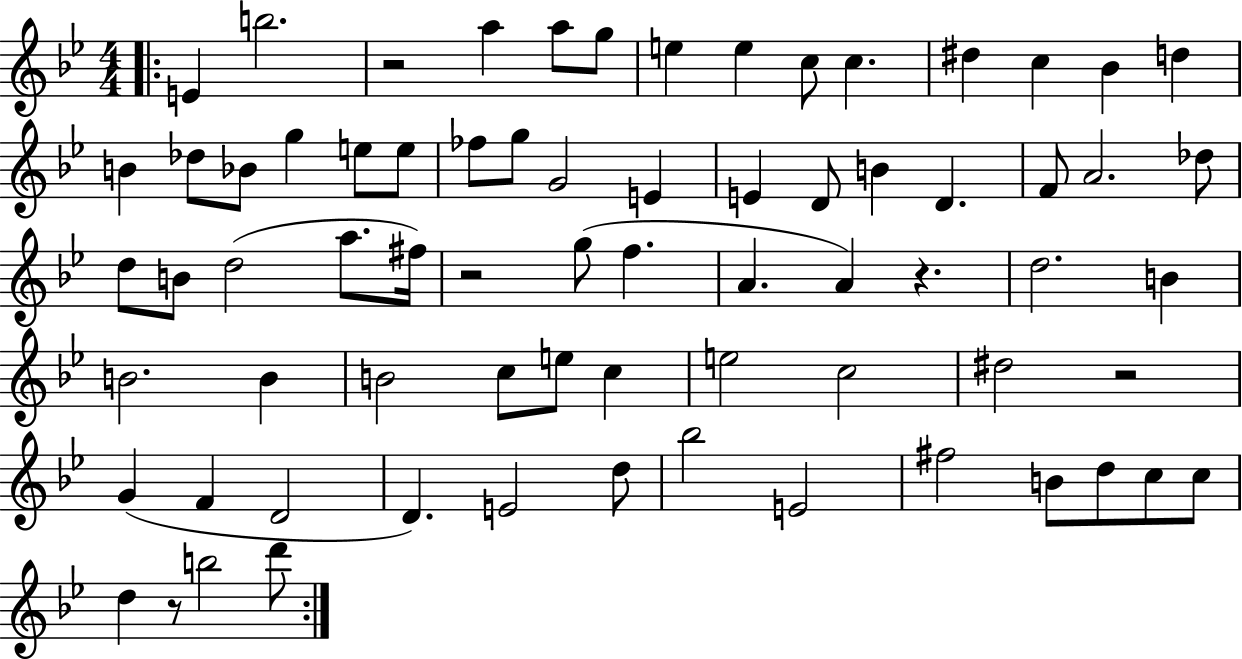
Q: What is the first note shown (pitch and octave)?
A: E4